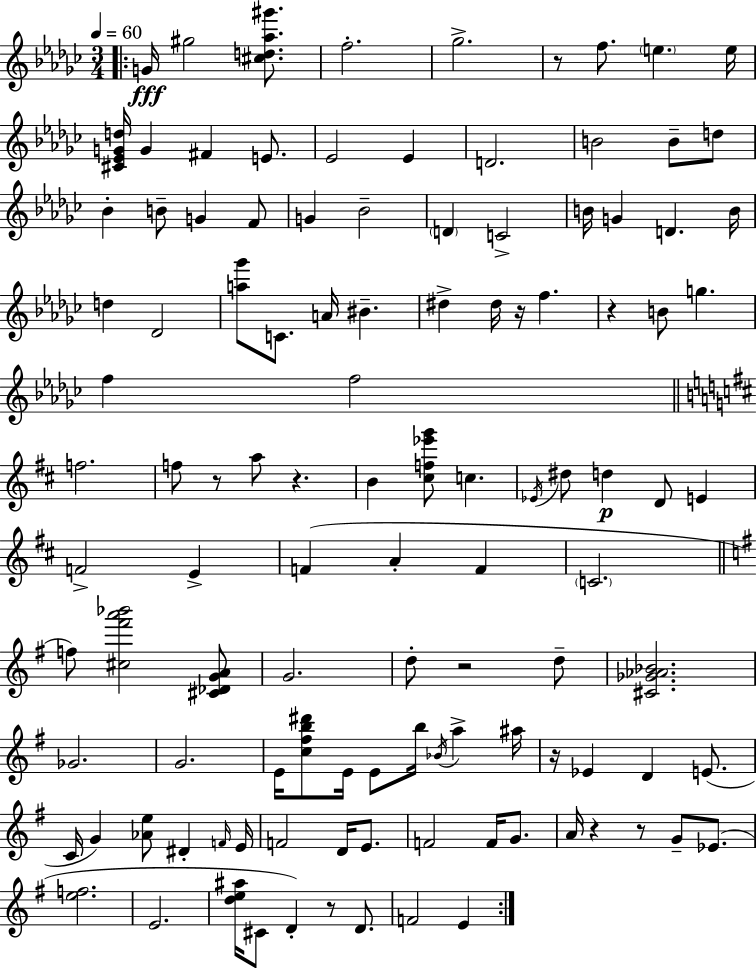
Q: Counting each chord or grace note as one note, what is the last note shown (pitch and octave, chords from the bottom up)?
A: E4